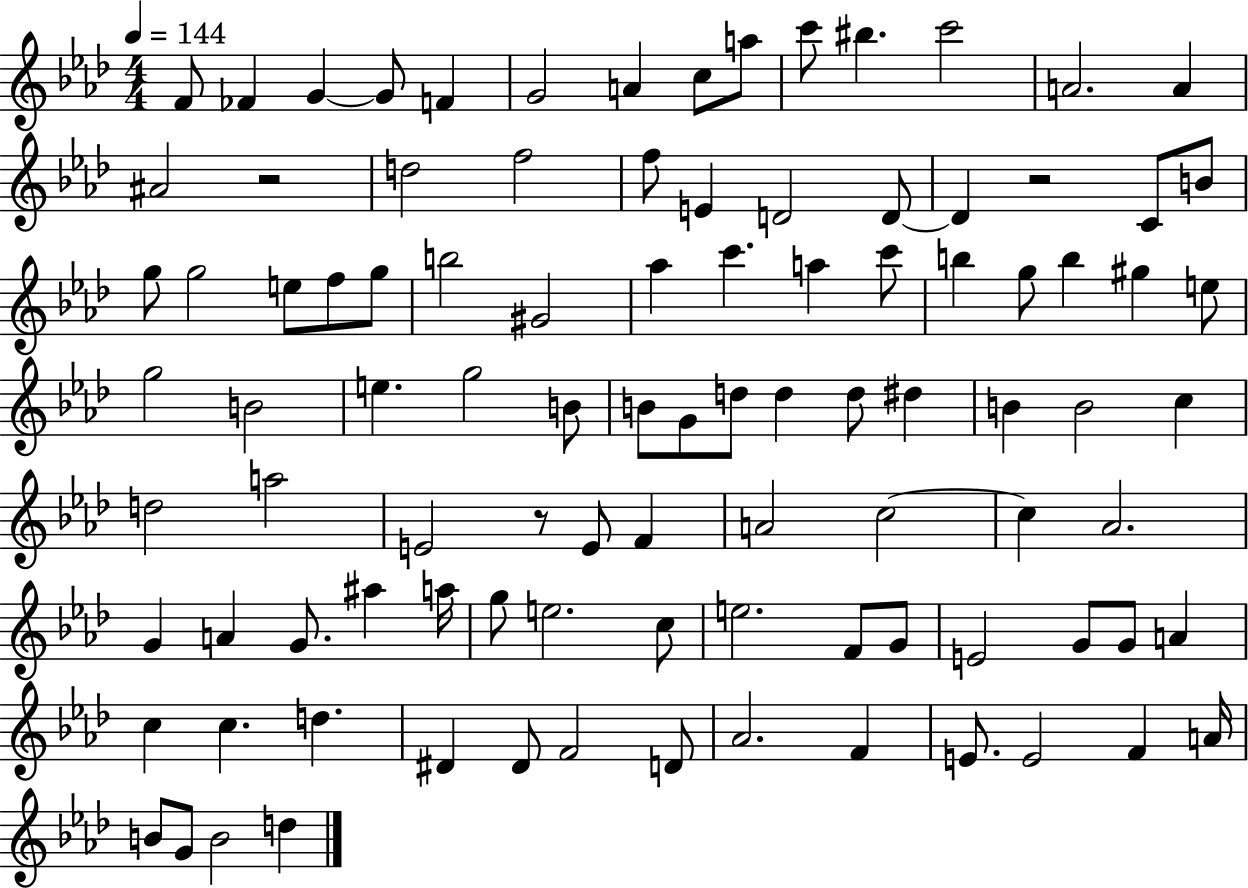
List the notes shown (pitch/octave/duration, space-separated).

F4/e Fb4/q G4/q G4/e F4/q G4/h A4/q C5/e A5/e C6/e B#5/q. C6/h A4/h. A4/q A#4/h R/h D5/h F5/h F5/e E4/q D4/h D4/e D4/q R/h C4/e B4/e G5/e G5/h E5/e F5/e G5/e B5/h G#4/h Ab5/q C6/q. A5/q C6/e B5/q G5/e B5/q G#5/q E5/e G5/h B4/h E5/q. G5/h B4/e B4/e G4/e D5/e D5/q D5/e D#5/q B4/q B4/h C5/q D5/h A5/h E4/h R/e E4/e F4/q A4/h C5/h C5/q Ab4/h. G4/q A4/q G4/e. A#5/q A5/s G5/e E5/h. C5/e E5/h. F4/e G4/e E4/h G4/e G4/e A4/q C5/q C5/q. D5/q. D#4/q D#4/e F4/h D4/e Ab4/h. F4/q E4/e. E4/h F4/q A4/s B4/e G4/e B4/h D5/q